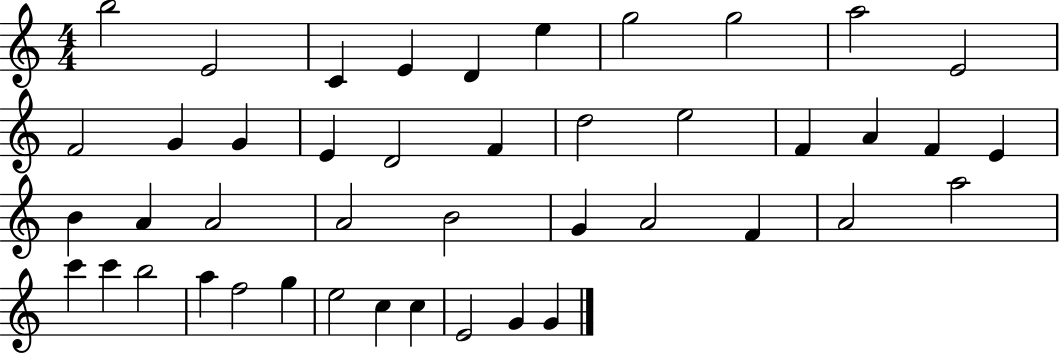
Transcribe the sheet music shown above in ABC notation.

X:1
T:
M:4/4
L:1/8
K:C
b4 E4 | C2 E2 D2 e2 | g4 g4 | a4 E4 |
F4 G2 G2 | E2 D4 F2 | d4 e4 | F2 A2 F2 E2 |
B2 A2 A4 | A4 B4 | G2 A4 F2 | A4 a4 |
c'2 c'2 b4 | a2 f4 g2 | e4 c2 c2 | E4 G2 G2 |]